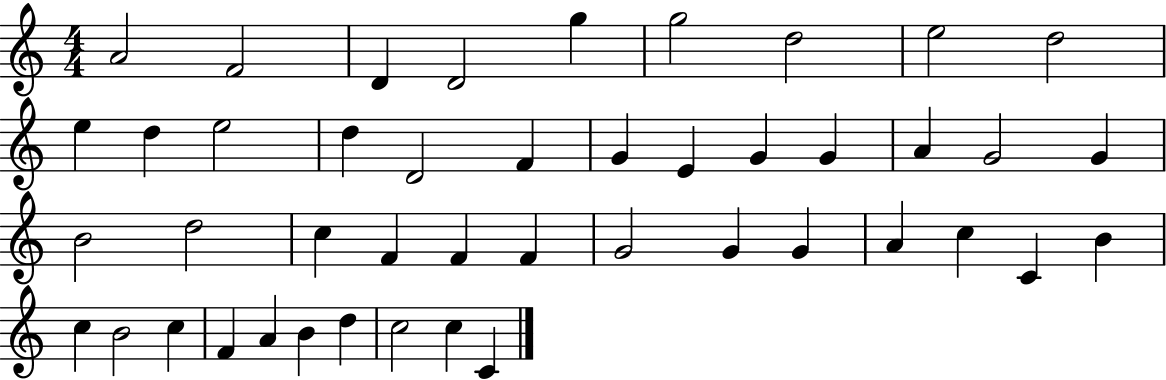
{
  \clef treble
  \numericTimeSignature
  \time 4/4
  \key c \major
  a'2 f'2 | d'4 d'2 g''4 | g''2 d''2 | e''2 d''2 | \break e''4 d''4 e''2 | d''4 d'2 f'4 | g'4 e'4 g'4 g'4 | a'4 g'2 g'4 | \break b'2 d''2 | c''4 f'4 f'4 f'4 | g'2 g'4 g'4 | a'4 c''4 c'4 b'4 | \break c''4 b'2 c''4 | f'4 a'4 b'4 d''4 | c''2 c''4 c'4 | \bar "|."
}